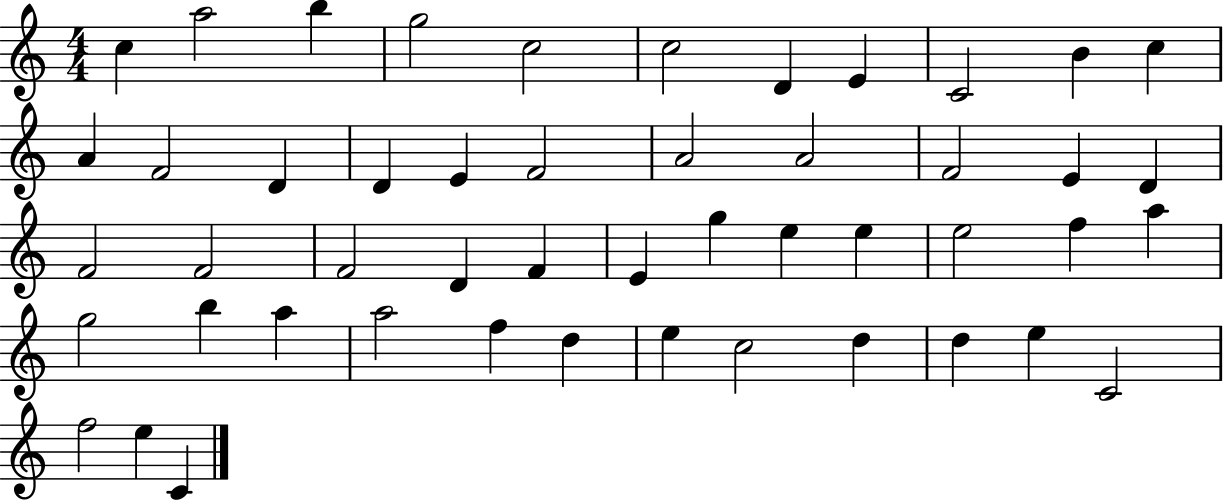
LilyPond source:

{
  \clef treble
  \numericTimeSignature
  \time 4/4
  \key c \major
  c''4 a''2 b''4 | g''2 c''2 | c''2 d'4 e'4 | c'2 b'4 c''4 | \break a'4 f'2 d'4 | d'4 e'4 f'2 | a'2 a'2 | f'2 e'4 d'4 | \break f'2 f'2 | f'2 d'4 f'4 | e'4 g''4 e''4 e''4 | e''2 f''4 a''4 | \break g''2 b''4 a''4 | a''2 f''4 d''4 | e''4 c''2 d''4 | d''4 e''4 c'2 | \break f''2 e''4 c'4 | \bar "|."
}